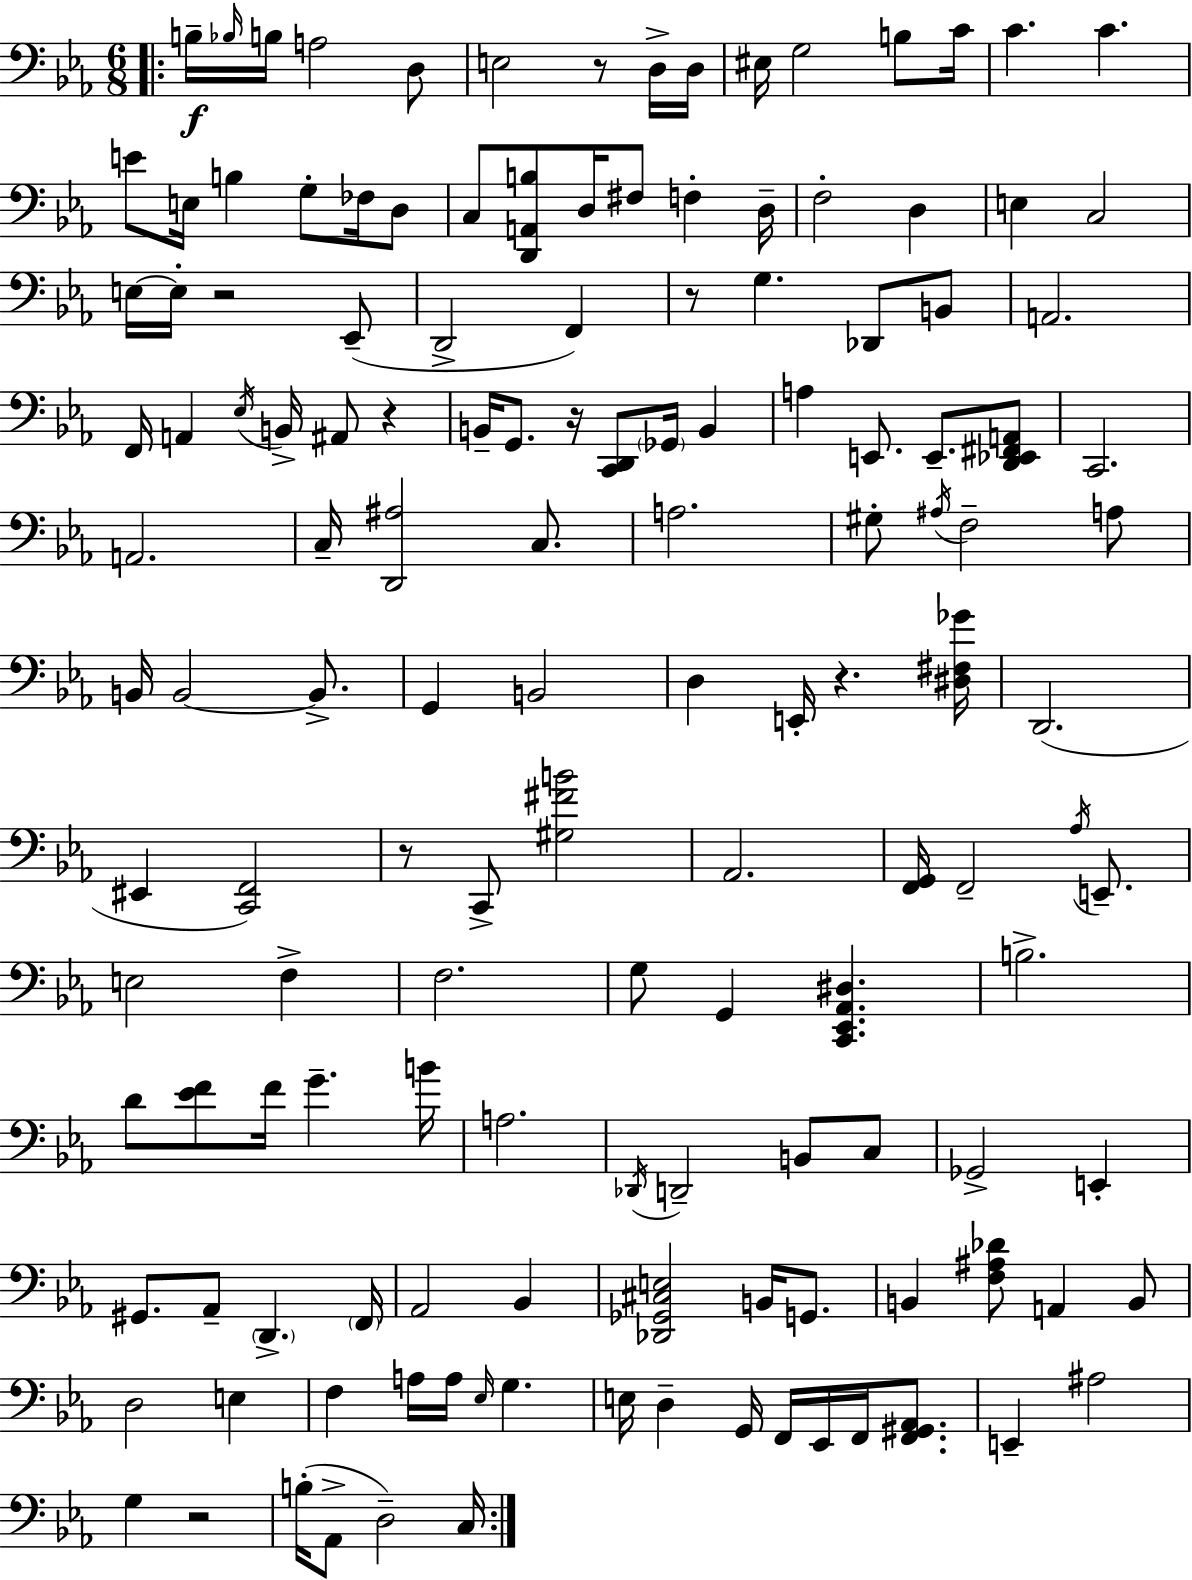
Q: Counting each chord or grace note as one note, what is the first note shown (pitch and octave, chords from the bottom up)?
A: B3